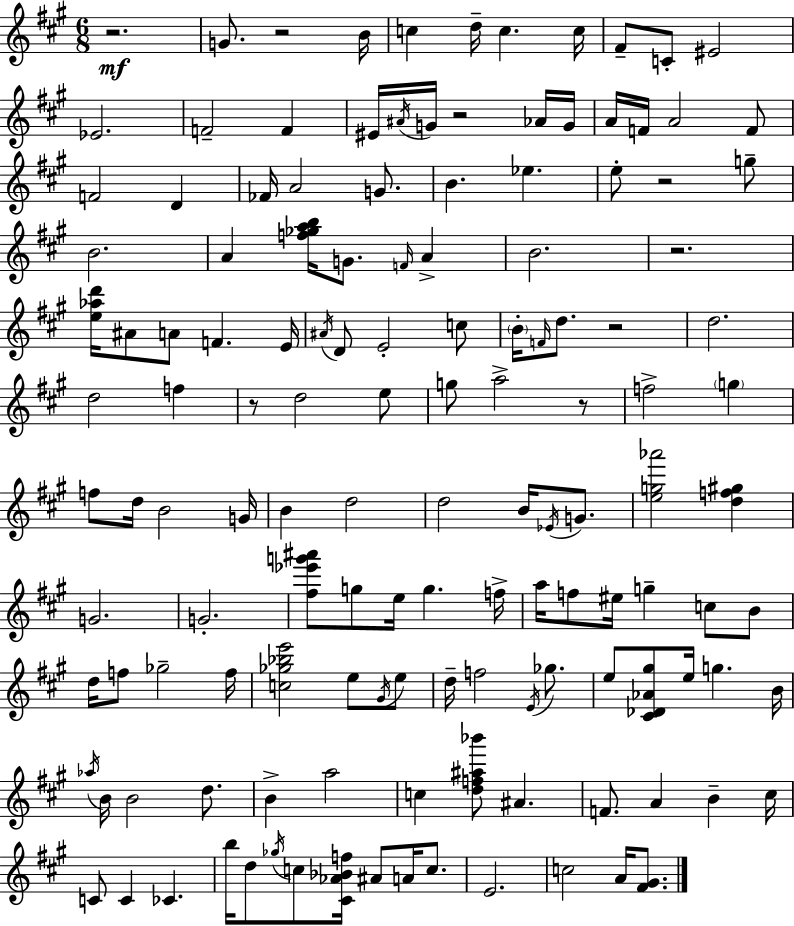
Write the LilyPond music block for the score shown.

{
  \clef treble
  \numericTimeSignature
  \time 6/8
  \key a \major
  r2.\mf | g'8. r2 b'16 | c''4 d''16-- c''4. c''16 | fis'8-- c'8-. eis'2 | \break ees'2. | f'2-- f'4 | eis'16 \acciaccatura { ais'16 } g'16 r2 aes'16 g'16 | a'16 f'16 a'2 f'8 | \break f'2 d'4 | fes'16 a'2 g'8. | b'4. ees''4. | e''8-. r2 g''8-- | \break b'2. | a'4 <f'' ges'' a'' b''>16 g'8. \grace { f'16 } a'4-> | b'2. | r2. | \break <e'' aes'' d'''>16 ais'8 a'8 f'4. e'16 | \acciaccatura { ais'16 } d'8 e'2-. c''8 | \parenthesize b'16-. \grace { f'16 } d''8. r2 | d''2. | \break d''2 f''4 | r8 d''2 e''8 | g''8 a''2-> r8 | f''2-> \parenthesize g''4 | \break f''8 d''16 b'2 g'16 | b'4 d''2 | d''2 b'16 \acciaccatura { ees'16 } g'8. | <e'' g'' aes'''>2 <d'' f'' gis''>4 | \break g'2. | g'2.-. | <fis'' ees''' g''' ais'''>8 g''8 e''16 g''4. f''16-> | a''16 f''8 eis''16 g''4-- c''8 b'8 | \break d''16 f''8 ges''2-- f''16 | <c'' ges'' bes'' e'''>2 e''8 \acciaccatura { gis'16 } e''8 | d''16-- f''2 \acciaccatura { e'16 } ges''8. | e''8 <cis' des' aes' gis''>8 e''16 g''4. b'16 | \break \acciaccatura { aes''16 } b'16 b'2 d''8. | b'4-> a''2 | c''4 <d'' f'' ais'' bes'''>8 ais'4. | f'8. a'4 b'4-- cis''16 | \break c'8 c'4 ces'4. | b''16 d''8 \acciaccatura { ges''16 } c''8 <cis' aes' bes' f''>16 ais'8 a'16 c''8. | e'2. | c''2 a'16 <fis' gis'>8. | \break \bar "|."
}